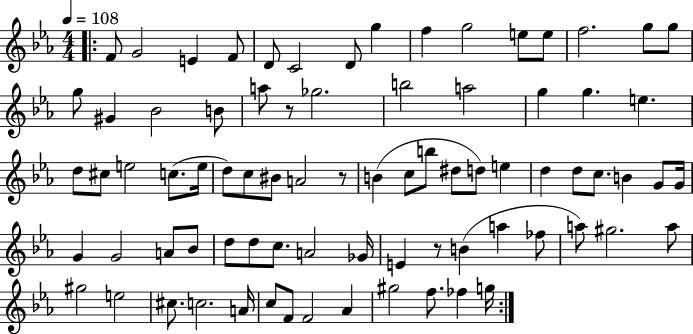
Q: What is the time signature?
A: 4/4